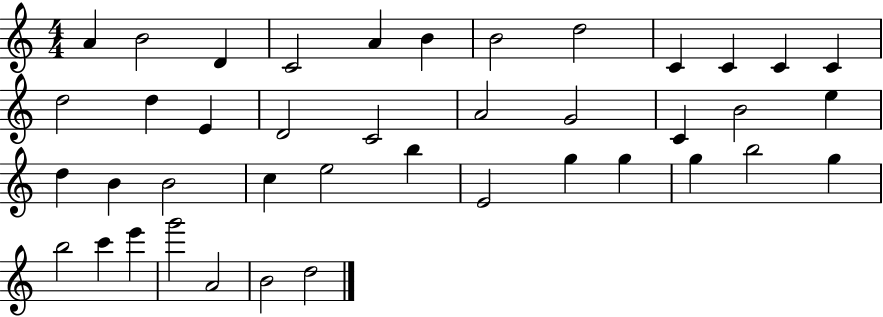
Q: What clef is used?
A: treble